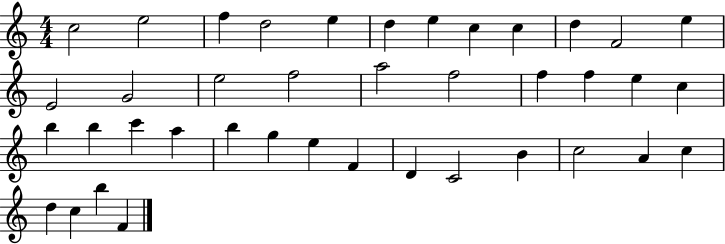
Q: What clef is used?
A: treble